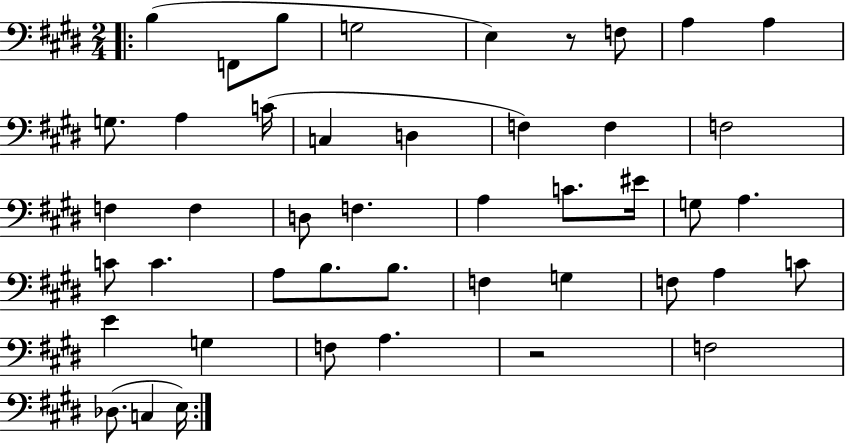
X:1
T:
M:2/4
L:1/8
K:E clef=bass
|: (B,2 =F,, B, | =G,4 | E,2) z =F, | A,2 A,2 |
=G,3/2 A,2 (=C/2 | =C,2 =D,2 | =F,2) =F,2 | =F,4 |
=F,2 =F,2 | =D, =F,3 | A,2 =C3/2 ^E/2 | =G, A,3 |
=C =C3 | A, B,3/2 B,3/2 | =F,2 =G,2 | =F, A,2 =C |
E2 =G,2 | =F, A,3 | z4 | =F,4 |
(_D,3/2 =C,2 E,/2) :|